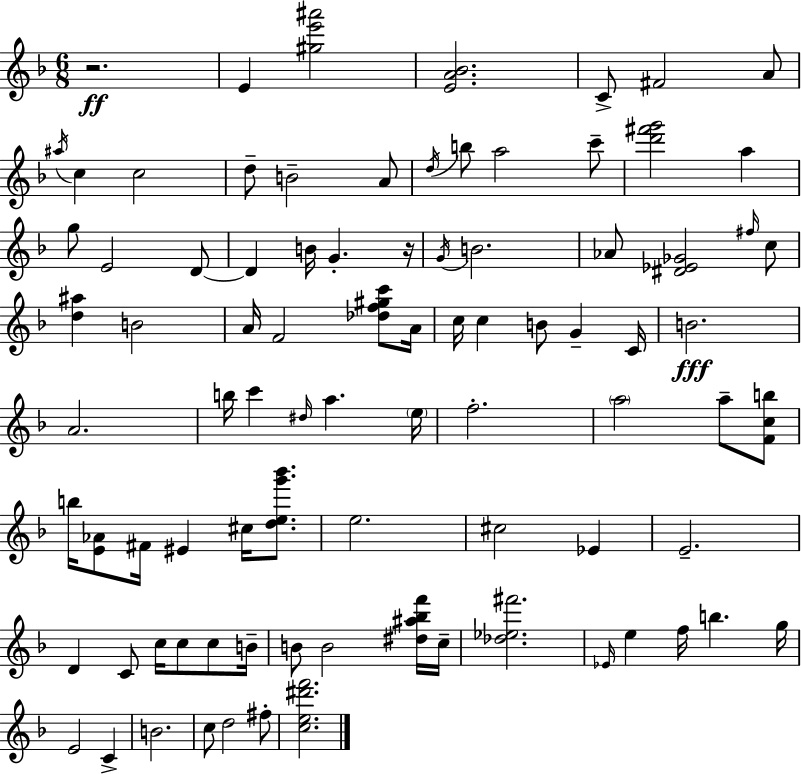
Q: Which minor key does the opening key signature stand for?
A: D minor